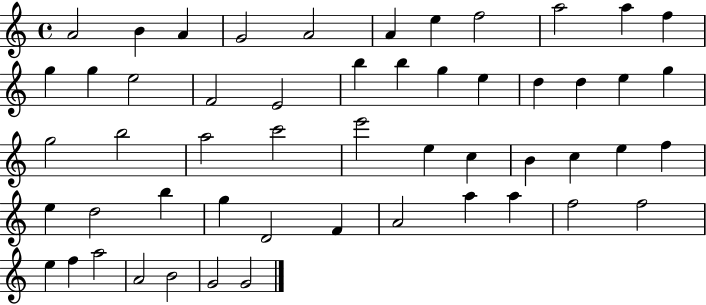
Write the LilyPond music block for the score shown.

{
  \clef treble
  \time 4/4
  \defaultTimeSignature
  \key c \major
  a'2 b'4 a'4 | g'2 a'2 | a'4 e''4 f''2 | a''2 a''4 f''4 | \break g''4 g''4 e''2 | f'2 e'2 | b''4 b''4 g''4 e''4 | d''4 d''4 e''4 g''4 | \break g''2 b''2 | a''2 c'''2 | e'''2 e''4 c''4 | b'4 c''4 e''4 f''4 | \break e''4 d''2 b''4 | g''4 d'2 f'4 | a'2 a''4 a''4 | f''2 f''2 | \break e''4 f''4 a''2 | a'2 b'2 | g'2 g'2 | \bar "|."
}